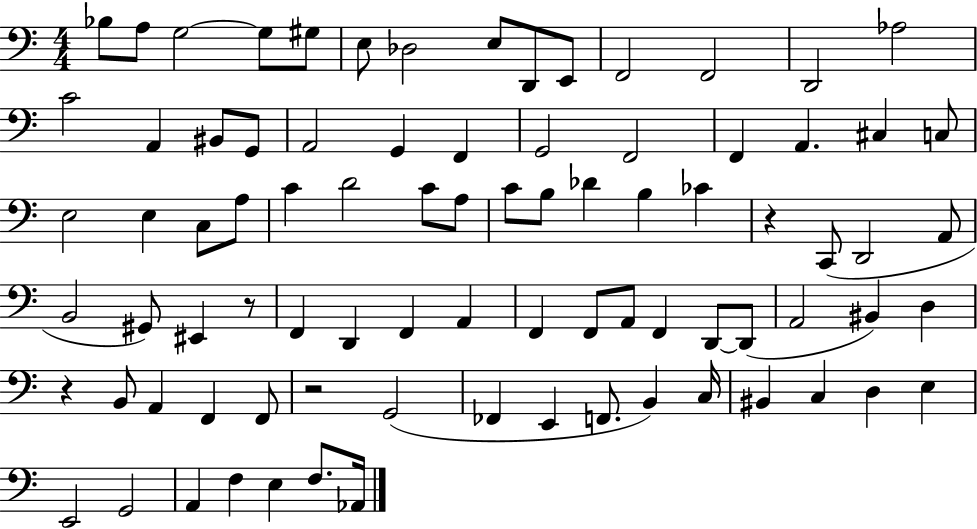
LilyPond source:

{
  \clef bass
  \numericTimeSignature
  \time 4/4
  \key c \major
  bes8 a8 g2~ g8 gis8 | e8 des2 e8 d,8 e,8 | f,2 f,2 | d,2 aes2 | \break c'2 a,4 bis,8 g,8 | a,2 g,4 f,4 | g,2 f,2 | f,4 a,4. cis4 c8 | \break e2 e4 c8 a8 | c'4 d'2 c'8 a8 | c'8 b8 des'4 b4 ces'4 | r4 c,8( d,2 a,8 | \break b,2 gis,8) eis,4 r8 | f,4 d,4 f,4 a,4 | f,4 f,8 a,8 f,4 d,8~ d,8( | a,2 bis,4) d4 | \break r4 b,8 a,4 f,4 f,8 | r2 g,2( | fes,4 e,4 f,8. b,4) c16 | bis,4 c4 d4 e4 | \break e,2 g,2 | a,4 f4 e4 f8. aes,16 | \bar "|."
}